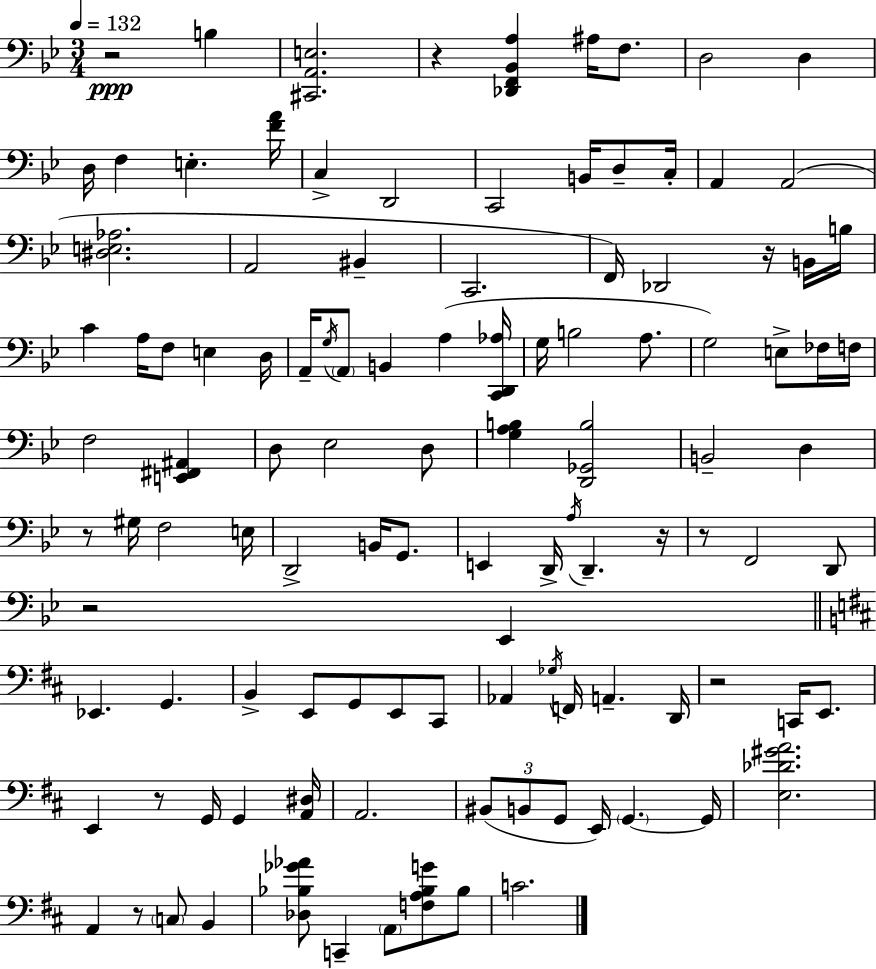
X:1
T:
M:3/4
L:1/8
Q:1/4=132
K:Bb clef=bass
!ppp!z4 =B,2 | [^C,,A,,=E,]6 | z2 [_D,,F,,B,,A,]2 ^A,/2 F,3/2 | D,4 D,2 |
D,/2 F,2 .=E,3 [FA]/2 | !accent!C,2 D,,4 | C,,4 =B,,/2 !tenuto!D, .C,/2 | A,,2 (A,,4 |
[^D,=E,_A,]6 | A,,4 !tenuto!^B,,2 | C,,6 | F,,/2) _D,,4 z/2 =B,,/2 =B,/2 |
C2 A,/2 F, =E,2 D,/2 | !tenuto!A,,/2 {/G,/2} A,, =B,,2 (A,2 [C,,D,,_A,]/2 | G,/2 =B,4 A,3/2 | G,4) !accent!=E, _F,/2 =F,/2 |
F,4 [=E,,^F,,^A,,]2 | D, E,4 D, | [G,A,=B,]2 [D,,_G,,=B,]4 | !tenuto!=B,,4 D,2 |
z ^G,/2 F,4 =E,/2 | !accent!D,,4 =B,,/2 G,,3/2 | =E,,2 !accent!D,,/2 {/A,/2} !tenuto!D,,3 z/2 | z F,,4 D,, |
z4 E,,2 ||
K:D clef=bass
_E,,3 G,,3 | !accent!B,,2 E,, G,, E,, C,, | _A,,2 {/_G,/2} =F,,/2 !tenuto!=A,,3 D,,/2 | z4 =C,,/2 E,,3/2 |
E,,2 z G,,/2 G,,2 [A,,^D,]/2 | A,,6 | (3(^B,, =B,, G,, E,,/2) G,,3- G,,/2 | [E,_D^GA]6 |
A,,2 z =C, B,,2 | [_D,_B,_G_A] !tenuto!=C,,2 =A,, [=F,=A,_B,=G] _B, | =C6 |]